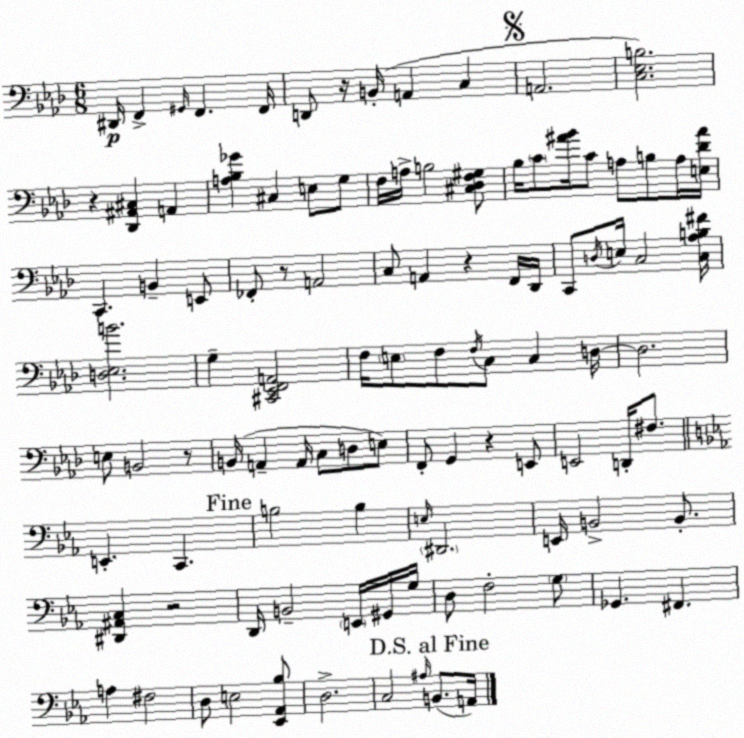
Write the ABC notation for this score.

X:1
T:
M:6/8
L:1/8
K:Ab clef=bass
!p!^D,,/2 !accent!F,,2 {^G,,/2} F,,3 F,,/2 | =D,, z/2 (.=B,,/2 =A,,2 C,2 !segno!| =A,,6 | [C,E,=B,]6) |
z2 [D,,^A,,^C,]2 =A,,2 | [=A,B,_G]2 ^C,2 =E, =G, | F,/2 !accent!=A,/2 =B,4 [^C,D,F,^G,] | B,/2 C [^AB]/2 C =A, =B, =A,/2 [=E,D^A]/2 |
C,,3 !tenuto!=B,,2 =E,, | ._F,, z =A,,4 | C, =A,,2 z2 F,,/2 D,,/2 | C,, {/=D,/2} =E,/2 C,4 [C,A,=B,^F]/2 |
[=D,E,=B]6 | !tenuto!G,2 [^C,,E,,F,,=A,,]4 | F,/2 =E, F, {/F,/2} C, C,2 =D,/2- | =D,6 |
=E, =B,,4 z | (=B,,/2 !tenuto!=A,,2 =A,,/2 C, =D, =E,) | .F,, G,,2 z2 =E,, | =E,,4 .=D,,/2 ^F,3/2 ||
K:Eb clef=bass
.=E,,3 C,,3 "^Fine"| =B,4 =B,2 | {=E,/2} ^D,,6 | =E,,/2 !accent!=B,,4 .=B,,3/2 |
[^D,,^A,,C,]2 z4 | D,,/2 !tenuto!=B,,4 =E,,/2 ^G,,/2 =G,/2 | D, .F,4 G, | _G,,3 ^F,,3 |
=A,2 ^F,4 | D, =E,4 [_E,,A,,B,] | !accent!D,6 | C,4 {^A,/2} (=B,,3/2 =A,,/2) "^D.S. al Fine"|]